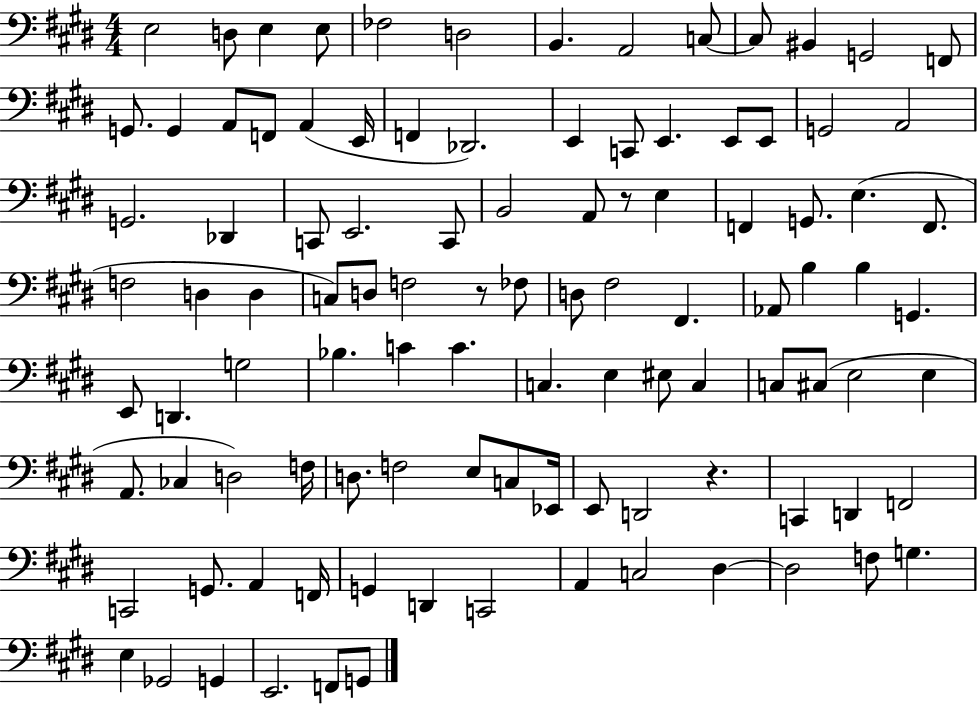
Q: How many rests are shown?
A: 3